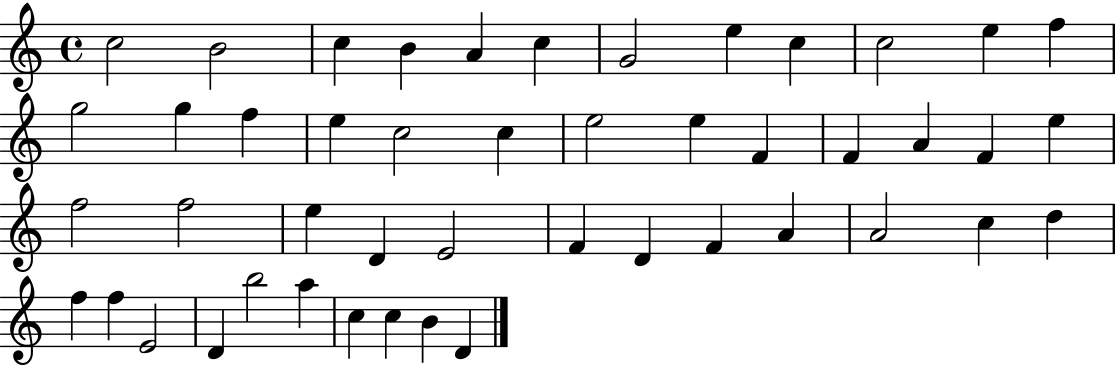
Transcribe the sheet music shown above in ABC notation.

X:1
T:
M:C
L:1/8
K:C
c4 B4 | c2 B2 A2 c2 | G4 e2 c2 | c4 e2 f2 |
g4 g2 f2 | e2 c4 c2 | e4 e2 F2 | F2 A2 F2 e2 |
f4 f4 | e2 D2 E4 | F2 D2 F2 A2 | A4 c2 d2 |
f2 f2 E4 | D2 b4 a2 | c2 c2 B2 D2 |]